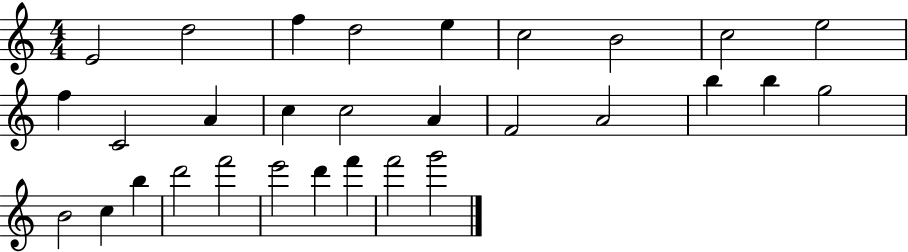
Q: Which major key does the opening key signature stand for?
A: C major